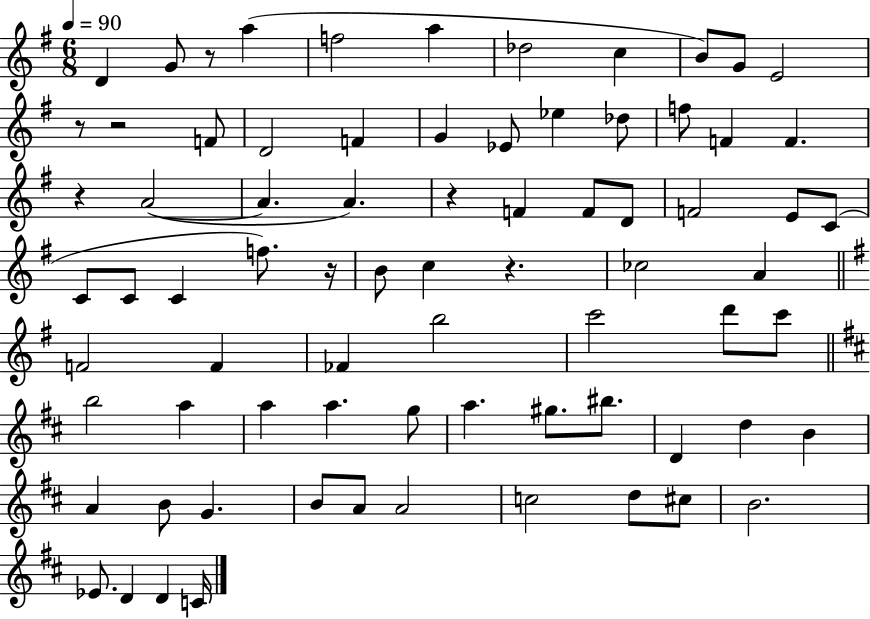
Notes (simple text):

D4/q G4/e R/e A5/q F5/h A5/q Db5/h C5/q B4/e G4/e E4/h R/e R/h F4/e D4/h F4/q G4/q Eb4/e Eb5/q Db5/e F5/e F4/q F4/q. R/q A4/h A4/q. A4/q. R/q F4/q F4/e D4/e F4/h E4/e C4/e C4/e C4/e C4/q F5/e. R/s B4/e C5/q R/q. Cb5/h A4/q F4/h F4/q Fb4/q B5/h C6/h D6/e C6/e B5/h A5/q A5/q A5/q. G5/e A5/q. G#5/e. B#5/e. D4/q D5/q B4/q A4/q B4/e G4/q. B4/e A4/e A4/h C5/h D5/e C#5/e B4/h. Eb4/e. D4/q D4/q C4/s